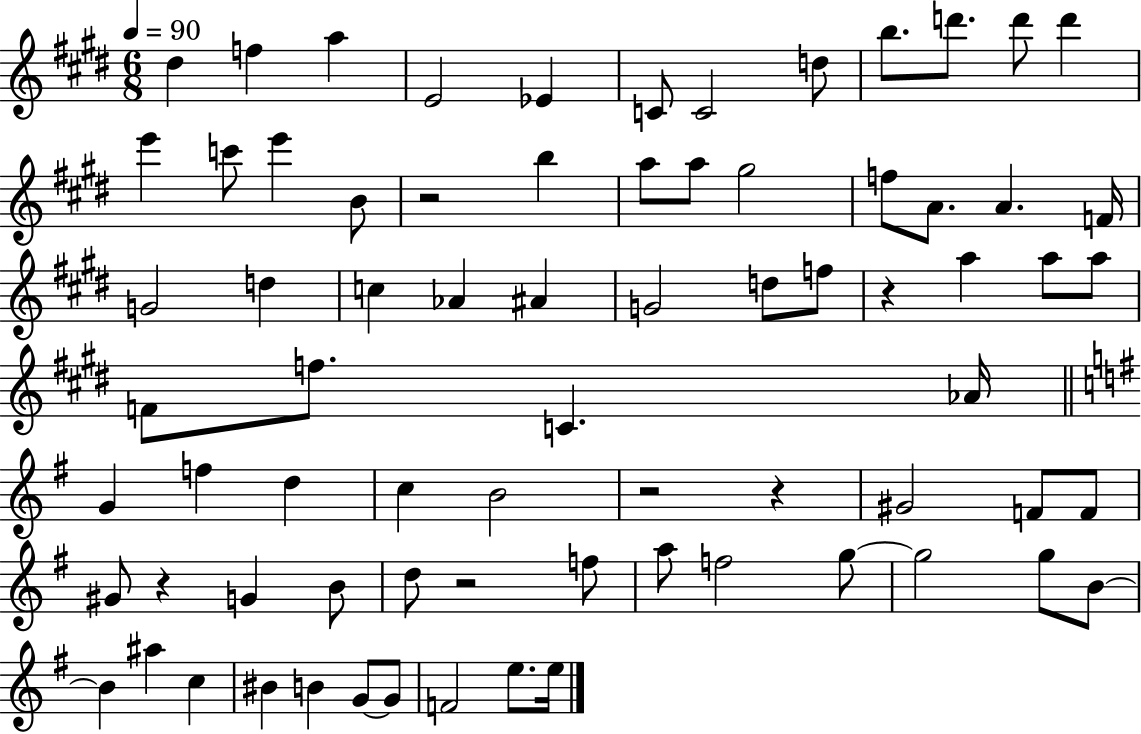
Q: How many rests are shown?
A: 6